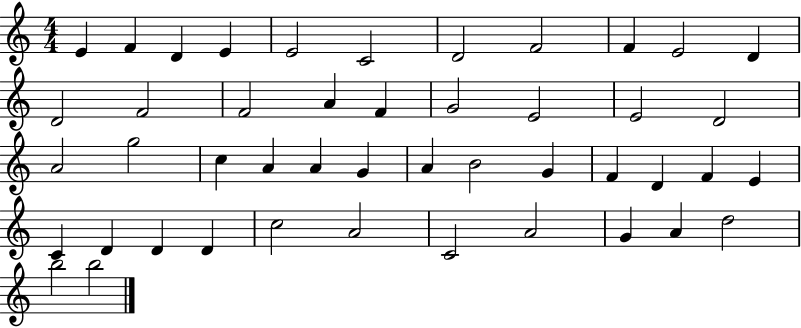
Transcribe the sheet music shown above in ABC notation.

X:1
T:
M:4/4
L:1/8
K:C
E2 F2 D2 E2 | E4 C4 | D4 F4 | F2 E4 D2 |
D4 F4 | F4 A2 F2 | G4 E4 | E4 D4 |
A4 g4 | c2 A2 A2 G2 | A2 B4 G2 | F2 D2 F2 E2 |
C2 D2 D2 D2 | c4 A4 | C4 A4 | G2 A2 d4 |
b4 b4 |]